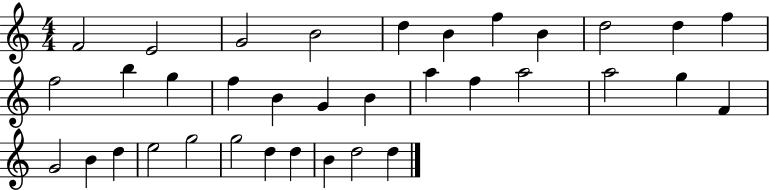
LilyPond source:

{
  \clef treble
  \numericTimeSignature
  \time 4/4
  \key c \major
  f'2 e'2 | g'2 b'2 | d''4 b'4 f''4 b'4 | d''2 d''4 f''4 | \break f''2 b''4 g''4 | f''4 b'4 g'4 b'4 | a''4 f''4 a''2 | a''2 g''4 f'4 | \break g'2 b'4 d''4 | e''2 g''2 | g''2 d''4 d''4 | b'4 d''2 d''4 | \break \bar "|."
}